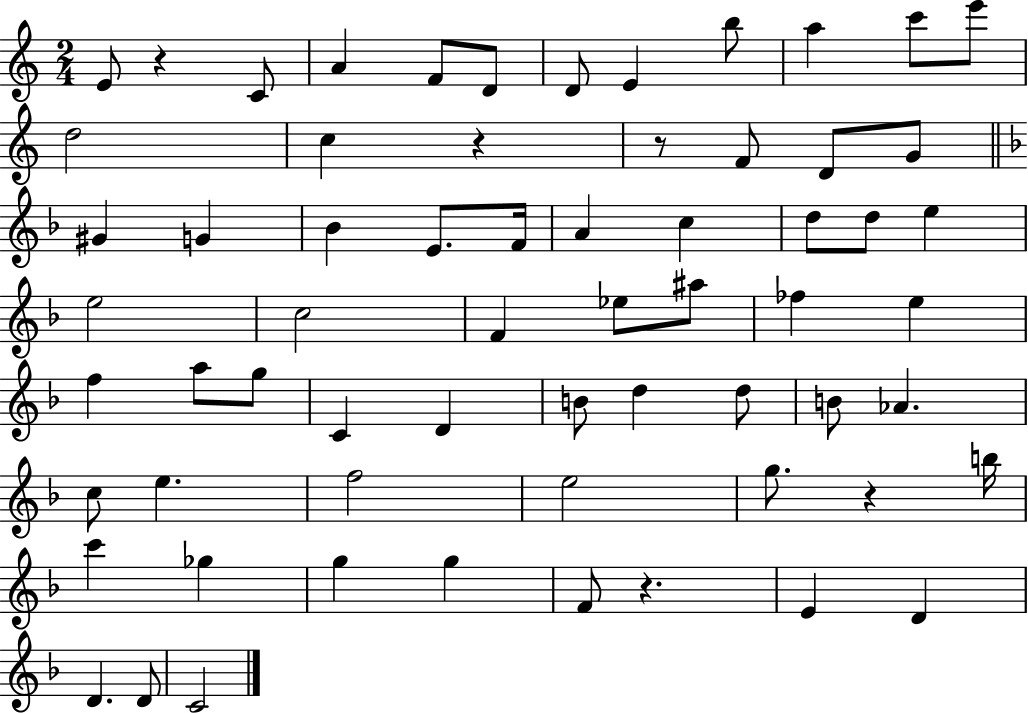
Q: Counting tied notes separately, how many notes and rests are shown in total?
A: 64